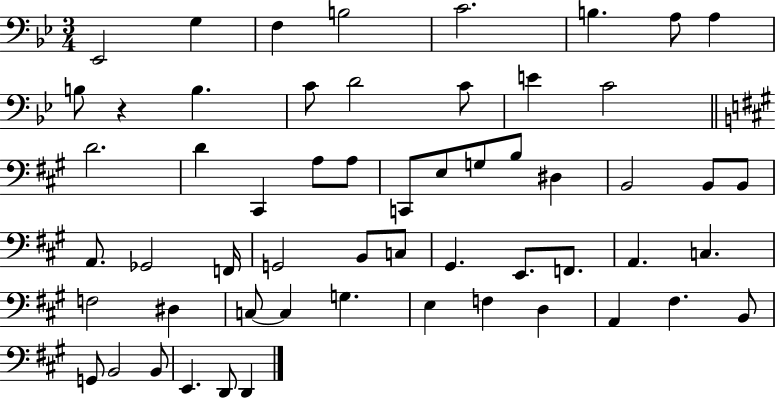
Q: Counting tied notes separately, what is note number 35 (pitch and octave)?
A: G#2